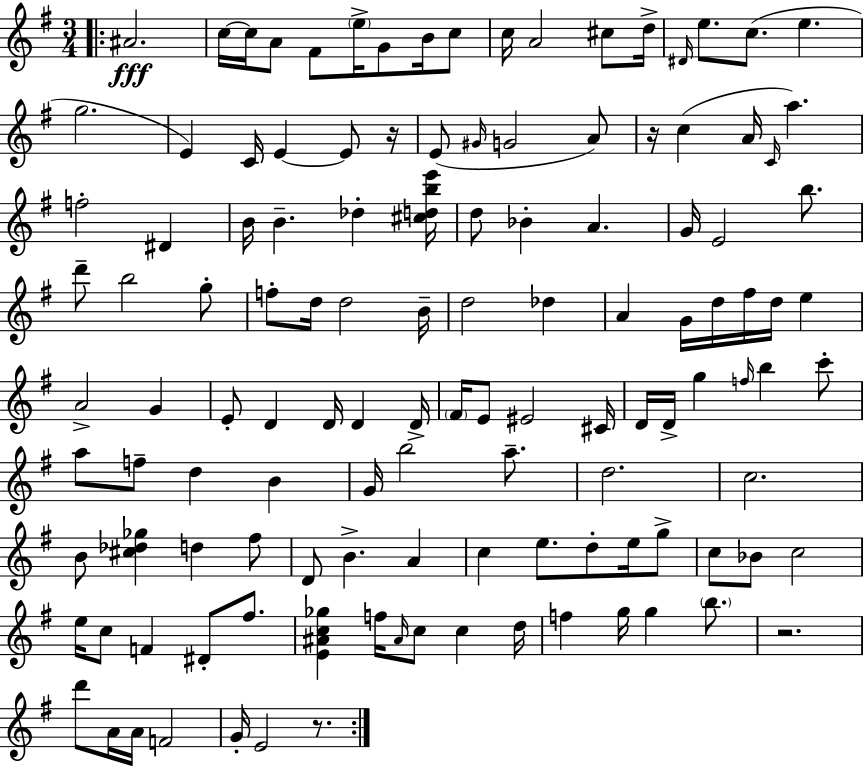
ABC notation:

X:1
T:
M:3/4
L:1/8
K:Em
|: !fff!^A6 | c/2- c/2 A F !accent!e/2 G B/2 c | c/2 A4 ^c !accent!d/2 | {^D/2} e3/2 (c3/2 e3 |
g6 | E2) C/2 E2- E z/2 | (E {^G/2} =G4 A) | z/2 (c2 A/2 {C/2} a3) |
.=f4 ^D2 | B/2 !tenuto!B3 ._d2 [^c=dbe']/2 | d ._B2 A3 | G/2 E4 b3/2 |
!tenuto!d' b4 .g | .=f d/2 d4 !tenuto!B/2 | d4 _d2 | A2 G/2 d/2 f/2 d/2 e2 |
!accent!A4 G2 | .E D2 D/2 D2 !accent!D/2 | F/2 E ^E4 ^C/2 | D/2 !accent!D/2 g2 {=f/2} b2 .c' |
a !tenuto!=f d2 B2 | G/2 b4 !tenuto!a3/2 | d6 | c6 |
B [^c_d_g]2 =d2 f | D !accent!B3 A2 | c2 e3/2 .d e/2 !accent!g | c _B c4 |
e/2 c =F2 .^D ^f3/2 | [E^Ac_g]2 =f/2 {^A/2} c c2 d/2 | =f2 g/2 g2 b3/2 | z6 |
d' A/2 A/2 =F4 | .G/2 E4 z3/2 :|